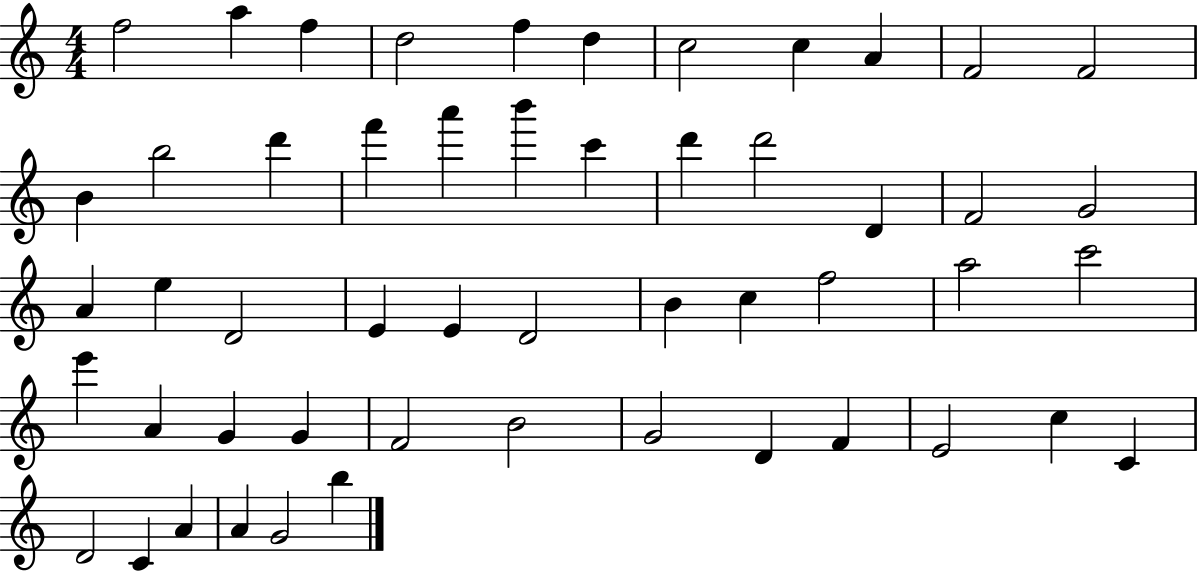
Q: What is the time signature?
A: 4/4